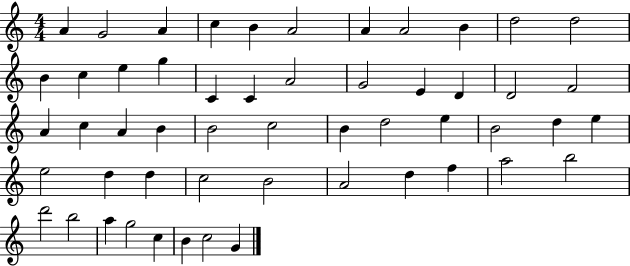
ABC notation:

X:1
T:
M:4/4
L:1/8
K:C
A2 G4 A2 | c2 B2 A4 | A2 A4 B2 | d4 d4 |
B2 c2 e2 g2 | C2 C2 A4 | G4 E2 D2 | D4 F4 |
A2 c2 A2 B2 | B4 c4 | B2 d4 e2 | B4 d2 e2 |
e4 d2 d2 | c4 B4 | A4 d2 f2 | a4 b4 |
d'4 b4 | a2 g4 c2 | B2 c4 G2 |]